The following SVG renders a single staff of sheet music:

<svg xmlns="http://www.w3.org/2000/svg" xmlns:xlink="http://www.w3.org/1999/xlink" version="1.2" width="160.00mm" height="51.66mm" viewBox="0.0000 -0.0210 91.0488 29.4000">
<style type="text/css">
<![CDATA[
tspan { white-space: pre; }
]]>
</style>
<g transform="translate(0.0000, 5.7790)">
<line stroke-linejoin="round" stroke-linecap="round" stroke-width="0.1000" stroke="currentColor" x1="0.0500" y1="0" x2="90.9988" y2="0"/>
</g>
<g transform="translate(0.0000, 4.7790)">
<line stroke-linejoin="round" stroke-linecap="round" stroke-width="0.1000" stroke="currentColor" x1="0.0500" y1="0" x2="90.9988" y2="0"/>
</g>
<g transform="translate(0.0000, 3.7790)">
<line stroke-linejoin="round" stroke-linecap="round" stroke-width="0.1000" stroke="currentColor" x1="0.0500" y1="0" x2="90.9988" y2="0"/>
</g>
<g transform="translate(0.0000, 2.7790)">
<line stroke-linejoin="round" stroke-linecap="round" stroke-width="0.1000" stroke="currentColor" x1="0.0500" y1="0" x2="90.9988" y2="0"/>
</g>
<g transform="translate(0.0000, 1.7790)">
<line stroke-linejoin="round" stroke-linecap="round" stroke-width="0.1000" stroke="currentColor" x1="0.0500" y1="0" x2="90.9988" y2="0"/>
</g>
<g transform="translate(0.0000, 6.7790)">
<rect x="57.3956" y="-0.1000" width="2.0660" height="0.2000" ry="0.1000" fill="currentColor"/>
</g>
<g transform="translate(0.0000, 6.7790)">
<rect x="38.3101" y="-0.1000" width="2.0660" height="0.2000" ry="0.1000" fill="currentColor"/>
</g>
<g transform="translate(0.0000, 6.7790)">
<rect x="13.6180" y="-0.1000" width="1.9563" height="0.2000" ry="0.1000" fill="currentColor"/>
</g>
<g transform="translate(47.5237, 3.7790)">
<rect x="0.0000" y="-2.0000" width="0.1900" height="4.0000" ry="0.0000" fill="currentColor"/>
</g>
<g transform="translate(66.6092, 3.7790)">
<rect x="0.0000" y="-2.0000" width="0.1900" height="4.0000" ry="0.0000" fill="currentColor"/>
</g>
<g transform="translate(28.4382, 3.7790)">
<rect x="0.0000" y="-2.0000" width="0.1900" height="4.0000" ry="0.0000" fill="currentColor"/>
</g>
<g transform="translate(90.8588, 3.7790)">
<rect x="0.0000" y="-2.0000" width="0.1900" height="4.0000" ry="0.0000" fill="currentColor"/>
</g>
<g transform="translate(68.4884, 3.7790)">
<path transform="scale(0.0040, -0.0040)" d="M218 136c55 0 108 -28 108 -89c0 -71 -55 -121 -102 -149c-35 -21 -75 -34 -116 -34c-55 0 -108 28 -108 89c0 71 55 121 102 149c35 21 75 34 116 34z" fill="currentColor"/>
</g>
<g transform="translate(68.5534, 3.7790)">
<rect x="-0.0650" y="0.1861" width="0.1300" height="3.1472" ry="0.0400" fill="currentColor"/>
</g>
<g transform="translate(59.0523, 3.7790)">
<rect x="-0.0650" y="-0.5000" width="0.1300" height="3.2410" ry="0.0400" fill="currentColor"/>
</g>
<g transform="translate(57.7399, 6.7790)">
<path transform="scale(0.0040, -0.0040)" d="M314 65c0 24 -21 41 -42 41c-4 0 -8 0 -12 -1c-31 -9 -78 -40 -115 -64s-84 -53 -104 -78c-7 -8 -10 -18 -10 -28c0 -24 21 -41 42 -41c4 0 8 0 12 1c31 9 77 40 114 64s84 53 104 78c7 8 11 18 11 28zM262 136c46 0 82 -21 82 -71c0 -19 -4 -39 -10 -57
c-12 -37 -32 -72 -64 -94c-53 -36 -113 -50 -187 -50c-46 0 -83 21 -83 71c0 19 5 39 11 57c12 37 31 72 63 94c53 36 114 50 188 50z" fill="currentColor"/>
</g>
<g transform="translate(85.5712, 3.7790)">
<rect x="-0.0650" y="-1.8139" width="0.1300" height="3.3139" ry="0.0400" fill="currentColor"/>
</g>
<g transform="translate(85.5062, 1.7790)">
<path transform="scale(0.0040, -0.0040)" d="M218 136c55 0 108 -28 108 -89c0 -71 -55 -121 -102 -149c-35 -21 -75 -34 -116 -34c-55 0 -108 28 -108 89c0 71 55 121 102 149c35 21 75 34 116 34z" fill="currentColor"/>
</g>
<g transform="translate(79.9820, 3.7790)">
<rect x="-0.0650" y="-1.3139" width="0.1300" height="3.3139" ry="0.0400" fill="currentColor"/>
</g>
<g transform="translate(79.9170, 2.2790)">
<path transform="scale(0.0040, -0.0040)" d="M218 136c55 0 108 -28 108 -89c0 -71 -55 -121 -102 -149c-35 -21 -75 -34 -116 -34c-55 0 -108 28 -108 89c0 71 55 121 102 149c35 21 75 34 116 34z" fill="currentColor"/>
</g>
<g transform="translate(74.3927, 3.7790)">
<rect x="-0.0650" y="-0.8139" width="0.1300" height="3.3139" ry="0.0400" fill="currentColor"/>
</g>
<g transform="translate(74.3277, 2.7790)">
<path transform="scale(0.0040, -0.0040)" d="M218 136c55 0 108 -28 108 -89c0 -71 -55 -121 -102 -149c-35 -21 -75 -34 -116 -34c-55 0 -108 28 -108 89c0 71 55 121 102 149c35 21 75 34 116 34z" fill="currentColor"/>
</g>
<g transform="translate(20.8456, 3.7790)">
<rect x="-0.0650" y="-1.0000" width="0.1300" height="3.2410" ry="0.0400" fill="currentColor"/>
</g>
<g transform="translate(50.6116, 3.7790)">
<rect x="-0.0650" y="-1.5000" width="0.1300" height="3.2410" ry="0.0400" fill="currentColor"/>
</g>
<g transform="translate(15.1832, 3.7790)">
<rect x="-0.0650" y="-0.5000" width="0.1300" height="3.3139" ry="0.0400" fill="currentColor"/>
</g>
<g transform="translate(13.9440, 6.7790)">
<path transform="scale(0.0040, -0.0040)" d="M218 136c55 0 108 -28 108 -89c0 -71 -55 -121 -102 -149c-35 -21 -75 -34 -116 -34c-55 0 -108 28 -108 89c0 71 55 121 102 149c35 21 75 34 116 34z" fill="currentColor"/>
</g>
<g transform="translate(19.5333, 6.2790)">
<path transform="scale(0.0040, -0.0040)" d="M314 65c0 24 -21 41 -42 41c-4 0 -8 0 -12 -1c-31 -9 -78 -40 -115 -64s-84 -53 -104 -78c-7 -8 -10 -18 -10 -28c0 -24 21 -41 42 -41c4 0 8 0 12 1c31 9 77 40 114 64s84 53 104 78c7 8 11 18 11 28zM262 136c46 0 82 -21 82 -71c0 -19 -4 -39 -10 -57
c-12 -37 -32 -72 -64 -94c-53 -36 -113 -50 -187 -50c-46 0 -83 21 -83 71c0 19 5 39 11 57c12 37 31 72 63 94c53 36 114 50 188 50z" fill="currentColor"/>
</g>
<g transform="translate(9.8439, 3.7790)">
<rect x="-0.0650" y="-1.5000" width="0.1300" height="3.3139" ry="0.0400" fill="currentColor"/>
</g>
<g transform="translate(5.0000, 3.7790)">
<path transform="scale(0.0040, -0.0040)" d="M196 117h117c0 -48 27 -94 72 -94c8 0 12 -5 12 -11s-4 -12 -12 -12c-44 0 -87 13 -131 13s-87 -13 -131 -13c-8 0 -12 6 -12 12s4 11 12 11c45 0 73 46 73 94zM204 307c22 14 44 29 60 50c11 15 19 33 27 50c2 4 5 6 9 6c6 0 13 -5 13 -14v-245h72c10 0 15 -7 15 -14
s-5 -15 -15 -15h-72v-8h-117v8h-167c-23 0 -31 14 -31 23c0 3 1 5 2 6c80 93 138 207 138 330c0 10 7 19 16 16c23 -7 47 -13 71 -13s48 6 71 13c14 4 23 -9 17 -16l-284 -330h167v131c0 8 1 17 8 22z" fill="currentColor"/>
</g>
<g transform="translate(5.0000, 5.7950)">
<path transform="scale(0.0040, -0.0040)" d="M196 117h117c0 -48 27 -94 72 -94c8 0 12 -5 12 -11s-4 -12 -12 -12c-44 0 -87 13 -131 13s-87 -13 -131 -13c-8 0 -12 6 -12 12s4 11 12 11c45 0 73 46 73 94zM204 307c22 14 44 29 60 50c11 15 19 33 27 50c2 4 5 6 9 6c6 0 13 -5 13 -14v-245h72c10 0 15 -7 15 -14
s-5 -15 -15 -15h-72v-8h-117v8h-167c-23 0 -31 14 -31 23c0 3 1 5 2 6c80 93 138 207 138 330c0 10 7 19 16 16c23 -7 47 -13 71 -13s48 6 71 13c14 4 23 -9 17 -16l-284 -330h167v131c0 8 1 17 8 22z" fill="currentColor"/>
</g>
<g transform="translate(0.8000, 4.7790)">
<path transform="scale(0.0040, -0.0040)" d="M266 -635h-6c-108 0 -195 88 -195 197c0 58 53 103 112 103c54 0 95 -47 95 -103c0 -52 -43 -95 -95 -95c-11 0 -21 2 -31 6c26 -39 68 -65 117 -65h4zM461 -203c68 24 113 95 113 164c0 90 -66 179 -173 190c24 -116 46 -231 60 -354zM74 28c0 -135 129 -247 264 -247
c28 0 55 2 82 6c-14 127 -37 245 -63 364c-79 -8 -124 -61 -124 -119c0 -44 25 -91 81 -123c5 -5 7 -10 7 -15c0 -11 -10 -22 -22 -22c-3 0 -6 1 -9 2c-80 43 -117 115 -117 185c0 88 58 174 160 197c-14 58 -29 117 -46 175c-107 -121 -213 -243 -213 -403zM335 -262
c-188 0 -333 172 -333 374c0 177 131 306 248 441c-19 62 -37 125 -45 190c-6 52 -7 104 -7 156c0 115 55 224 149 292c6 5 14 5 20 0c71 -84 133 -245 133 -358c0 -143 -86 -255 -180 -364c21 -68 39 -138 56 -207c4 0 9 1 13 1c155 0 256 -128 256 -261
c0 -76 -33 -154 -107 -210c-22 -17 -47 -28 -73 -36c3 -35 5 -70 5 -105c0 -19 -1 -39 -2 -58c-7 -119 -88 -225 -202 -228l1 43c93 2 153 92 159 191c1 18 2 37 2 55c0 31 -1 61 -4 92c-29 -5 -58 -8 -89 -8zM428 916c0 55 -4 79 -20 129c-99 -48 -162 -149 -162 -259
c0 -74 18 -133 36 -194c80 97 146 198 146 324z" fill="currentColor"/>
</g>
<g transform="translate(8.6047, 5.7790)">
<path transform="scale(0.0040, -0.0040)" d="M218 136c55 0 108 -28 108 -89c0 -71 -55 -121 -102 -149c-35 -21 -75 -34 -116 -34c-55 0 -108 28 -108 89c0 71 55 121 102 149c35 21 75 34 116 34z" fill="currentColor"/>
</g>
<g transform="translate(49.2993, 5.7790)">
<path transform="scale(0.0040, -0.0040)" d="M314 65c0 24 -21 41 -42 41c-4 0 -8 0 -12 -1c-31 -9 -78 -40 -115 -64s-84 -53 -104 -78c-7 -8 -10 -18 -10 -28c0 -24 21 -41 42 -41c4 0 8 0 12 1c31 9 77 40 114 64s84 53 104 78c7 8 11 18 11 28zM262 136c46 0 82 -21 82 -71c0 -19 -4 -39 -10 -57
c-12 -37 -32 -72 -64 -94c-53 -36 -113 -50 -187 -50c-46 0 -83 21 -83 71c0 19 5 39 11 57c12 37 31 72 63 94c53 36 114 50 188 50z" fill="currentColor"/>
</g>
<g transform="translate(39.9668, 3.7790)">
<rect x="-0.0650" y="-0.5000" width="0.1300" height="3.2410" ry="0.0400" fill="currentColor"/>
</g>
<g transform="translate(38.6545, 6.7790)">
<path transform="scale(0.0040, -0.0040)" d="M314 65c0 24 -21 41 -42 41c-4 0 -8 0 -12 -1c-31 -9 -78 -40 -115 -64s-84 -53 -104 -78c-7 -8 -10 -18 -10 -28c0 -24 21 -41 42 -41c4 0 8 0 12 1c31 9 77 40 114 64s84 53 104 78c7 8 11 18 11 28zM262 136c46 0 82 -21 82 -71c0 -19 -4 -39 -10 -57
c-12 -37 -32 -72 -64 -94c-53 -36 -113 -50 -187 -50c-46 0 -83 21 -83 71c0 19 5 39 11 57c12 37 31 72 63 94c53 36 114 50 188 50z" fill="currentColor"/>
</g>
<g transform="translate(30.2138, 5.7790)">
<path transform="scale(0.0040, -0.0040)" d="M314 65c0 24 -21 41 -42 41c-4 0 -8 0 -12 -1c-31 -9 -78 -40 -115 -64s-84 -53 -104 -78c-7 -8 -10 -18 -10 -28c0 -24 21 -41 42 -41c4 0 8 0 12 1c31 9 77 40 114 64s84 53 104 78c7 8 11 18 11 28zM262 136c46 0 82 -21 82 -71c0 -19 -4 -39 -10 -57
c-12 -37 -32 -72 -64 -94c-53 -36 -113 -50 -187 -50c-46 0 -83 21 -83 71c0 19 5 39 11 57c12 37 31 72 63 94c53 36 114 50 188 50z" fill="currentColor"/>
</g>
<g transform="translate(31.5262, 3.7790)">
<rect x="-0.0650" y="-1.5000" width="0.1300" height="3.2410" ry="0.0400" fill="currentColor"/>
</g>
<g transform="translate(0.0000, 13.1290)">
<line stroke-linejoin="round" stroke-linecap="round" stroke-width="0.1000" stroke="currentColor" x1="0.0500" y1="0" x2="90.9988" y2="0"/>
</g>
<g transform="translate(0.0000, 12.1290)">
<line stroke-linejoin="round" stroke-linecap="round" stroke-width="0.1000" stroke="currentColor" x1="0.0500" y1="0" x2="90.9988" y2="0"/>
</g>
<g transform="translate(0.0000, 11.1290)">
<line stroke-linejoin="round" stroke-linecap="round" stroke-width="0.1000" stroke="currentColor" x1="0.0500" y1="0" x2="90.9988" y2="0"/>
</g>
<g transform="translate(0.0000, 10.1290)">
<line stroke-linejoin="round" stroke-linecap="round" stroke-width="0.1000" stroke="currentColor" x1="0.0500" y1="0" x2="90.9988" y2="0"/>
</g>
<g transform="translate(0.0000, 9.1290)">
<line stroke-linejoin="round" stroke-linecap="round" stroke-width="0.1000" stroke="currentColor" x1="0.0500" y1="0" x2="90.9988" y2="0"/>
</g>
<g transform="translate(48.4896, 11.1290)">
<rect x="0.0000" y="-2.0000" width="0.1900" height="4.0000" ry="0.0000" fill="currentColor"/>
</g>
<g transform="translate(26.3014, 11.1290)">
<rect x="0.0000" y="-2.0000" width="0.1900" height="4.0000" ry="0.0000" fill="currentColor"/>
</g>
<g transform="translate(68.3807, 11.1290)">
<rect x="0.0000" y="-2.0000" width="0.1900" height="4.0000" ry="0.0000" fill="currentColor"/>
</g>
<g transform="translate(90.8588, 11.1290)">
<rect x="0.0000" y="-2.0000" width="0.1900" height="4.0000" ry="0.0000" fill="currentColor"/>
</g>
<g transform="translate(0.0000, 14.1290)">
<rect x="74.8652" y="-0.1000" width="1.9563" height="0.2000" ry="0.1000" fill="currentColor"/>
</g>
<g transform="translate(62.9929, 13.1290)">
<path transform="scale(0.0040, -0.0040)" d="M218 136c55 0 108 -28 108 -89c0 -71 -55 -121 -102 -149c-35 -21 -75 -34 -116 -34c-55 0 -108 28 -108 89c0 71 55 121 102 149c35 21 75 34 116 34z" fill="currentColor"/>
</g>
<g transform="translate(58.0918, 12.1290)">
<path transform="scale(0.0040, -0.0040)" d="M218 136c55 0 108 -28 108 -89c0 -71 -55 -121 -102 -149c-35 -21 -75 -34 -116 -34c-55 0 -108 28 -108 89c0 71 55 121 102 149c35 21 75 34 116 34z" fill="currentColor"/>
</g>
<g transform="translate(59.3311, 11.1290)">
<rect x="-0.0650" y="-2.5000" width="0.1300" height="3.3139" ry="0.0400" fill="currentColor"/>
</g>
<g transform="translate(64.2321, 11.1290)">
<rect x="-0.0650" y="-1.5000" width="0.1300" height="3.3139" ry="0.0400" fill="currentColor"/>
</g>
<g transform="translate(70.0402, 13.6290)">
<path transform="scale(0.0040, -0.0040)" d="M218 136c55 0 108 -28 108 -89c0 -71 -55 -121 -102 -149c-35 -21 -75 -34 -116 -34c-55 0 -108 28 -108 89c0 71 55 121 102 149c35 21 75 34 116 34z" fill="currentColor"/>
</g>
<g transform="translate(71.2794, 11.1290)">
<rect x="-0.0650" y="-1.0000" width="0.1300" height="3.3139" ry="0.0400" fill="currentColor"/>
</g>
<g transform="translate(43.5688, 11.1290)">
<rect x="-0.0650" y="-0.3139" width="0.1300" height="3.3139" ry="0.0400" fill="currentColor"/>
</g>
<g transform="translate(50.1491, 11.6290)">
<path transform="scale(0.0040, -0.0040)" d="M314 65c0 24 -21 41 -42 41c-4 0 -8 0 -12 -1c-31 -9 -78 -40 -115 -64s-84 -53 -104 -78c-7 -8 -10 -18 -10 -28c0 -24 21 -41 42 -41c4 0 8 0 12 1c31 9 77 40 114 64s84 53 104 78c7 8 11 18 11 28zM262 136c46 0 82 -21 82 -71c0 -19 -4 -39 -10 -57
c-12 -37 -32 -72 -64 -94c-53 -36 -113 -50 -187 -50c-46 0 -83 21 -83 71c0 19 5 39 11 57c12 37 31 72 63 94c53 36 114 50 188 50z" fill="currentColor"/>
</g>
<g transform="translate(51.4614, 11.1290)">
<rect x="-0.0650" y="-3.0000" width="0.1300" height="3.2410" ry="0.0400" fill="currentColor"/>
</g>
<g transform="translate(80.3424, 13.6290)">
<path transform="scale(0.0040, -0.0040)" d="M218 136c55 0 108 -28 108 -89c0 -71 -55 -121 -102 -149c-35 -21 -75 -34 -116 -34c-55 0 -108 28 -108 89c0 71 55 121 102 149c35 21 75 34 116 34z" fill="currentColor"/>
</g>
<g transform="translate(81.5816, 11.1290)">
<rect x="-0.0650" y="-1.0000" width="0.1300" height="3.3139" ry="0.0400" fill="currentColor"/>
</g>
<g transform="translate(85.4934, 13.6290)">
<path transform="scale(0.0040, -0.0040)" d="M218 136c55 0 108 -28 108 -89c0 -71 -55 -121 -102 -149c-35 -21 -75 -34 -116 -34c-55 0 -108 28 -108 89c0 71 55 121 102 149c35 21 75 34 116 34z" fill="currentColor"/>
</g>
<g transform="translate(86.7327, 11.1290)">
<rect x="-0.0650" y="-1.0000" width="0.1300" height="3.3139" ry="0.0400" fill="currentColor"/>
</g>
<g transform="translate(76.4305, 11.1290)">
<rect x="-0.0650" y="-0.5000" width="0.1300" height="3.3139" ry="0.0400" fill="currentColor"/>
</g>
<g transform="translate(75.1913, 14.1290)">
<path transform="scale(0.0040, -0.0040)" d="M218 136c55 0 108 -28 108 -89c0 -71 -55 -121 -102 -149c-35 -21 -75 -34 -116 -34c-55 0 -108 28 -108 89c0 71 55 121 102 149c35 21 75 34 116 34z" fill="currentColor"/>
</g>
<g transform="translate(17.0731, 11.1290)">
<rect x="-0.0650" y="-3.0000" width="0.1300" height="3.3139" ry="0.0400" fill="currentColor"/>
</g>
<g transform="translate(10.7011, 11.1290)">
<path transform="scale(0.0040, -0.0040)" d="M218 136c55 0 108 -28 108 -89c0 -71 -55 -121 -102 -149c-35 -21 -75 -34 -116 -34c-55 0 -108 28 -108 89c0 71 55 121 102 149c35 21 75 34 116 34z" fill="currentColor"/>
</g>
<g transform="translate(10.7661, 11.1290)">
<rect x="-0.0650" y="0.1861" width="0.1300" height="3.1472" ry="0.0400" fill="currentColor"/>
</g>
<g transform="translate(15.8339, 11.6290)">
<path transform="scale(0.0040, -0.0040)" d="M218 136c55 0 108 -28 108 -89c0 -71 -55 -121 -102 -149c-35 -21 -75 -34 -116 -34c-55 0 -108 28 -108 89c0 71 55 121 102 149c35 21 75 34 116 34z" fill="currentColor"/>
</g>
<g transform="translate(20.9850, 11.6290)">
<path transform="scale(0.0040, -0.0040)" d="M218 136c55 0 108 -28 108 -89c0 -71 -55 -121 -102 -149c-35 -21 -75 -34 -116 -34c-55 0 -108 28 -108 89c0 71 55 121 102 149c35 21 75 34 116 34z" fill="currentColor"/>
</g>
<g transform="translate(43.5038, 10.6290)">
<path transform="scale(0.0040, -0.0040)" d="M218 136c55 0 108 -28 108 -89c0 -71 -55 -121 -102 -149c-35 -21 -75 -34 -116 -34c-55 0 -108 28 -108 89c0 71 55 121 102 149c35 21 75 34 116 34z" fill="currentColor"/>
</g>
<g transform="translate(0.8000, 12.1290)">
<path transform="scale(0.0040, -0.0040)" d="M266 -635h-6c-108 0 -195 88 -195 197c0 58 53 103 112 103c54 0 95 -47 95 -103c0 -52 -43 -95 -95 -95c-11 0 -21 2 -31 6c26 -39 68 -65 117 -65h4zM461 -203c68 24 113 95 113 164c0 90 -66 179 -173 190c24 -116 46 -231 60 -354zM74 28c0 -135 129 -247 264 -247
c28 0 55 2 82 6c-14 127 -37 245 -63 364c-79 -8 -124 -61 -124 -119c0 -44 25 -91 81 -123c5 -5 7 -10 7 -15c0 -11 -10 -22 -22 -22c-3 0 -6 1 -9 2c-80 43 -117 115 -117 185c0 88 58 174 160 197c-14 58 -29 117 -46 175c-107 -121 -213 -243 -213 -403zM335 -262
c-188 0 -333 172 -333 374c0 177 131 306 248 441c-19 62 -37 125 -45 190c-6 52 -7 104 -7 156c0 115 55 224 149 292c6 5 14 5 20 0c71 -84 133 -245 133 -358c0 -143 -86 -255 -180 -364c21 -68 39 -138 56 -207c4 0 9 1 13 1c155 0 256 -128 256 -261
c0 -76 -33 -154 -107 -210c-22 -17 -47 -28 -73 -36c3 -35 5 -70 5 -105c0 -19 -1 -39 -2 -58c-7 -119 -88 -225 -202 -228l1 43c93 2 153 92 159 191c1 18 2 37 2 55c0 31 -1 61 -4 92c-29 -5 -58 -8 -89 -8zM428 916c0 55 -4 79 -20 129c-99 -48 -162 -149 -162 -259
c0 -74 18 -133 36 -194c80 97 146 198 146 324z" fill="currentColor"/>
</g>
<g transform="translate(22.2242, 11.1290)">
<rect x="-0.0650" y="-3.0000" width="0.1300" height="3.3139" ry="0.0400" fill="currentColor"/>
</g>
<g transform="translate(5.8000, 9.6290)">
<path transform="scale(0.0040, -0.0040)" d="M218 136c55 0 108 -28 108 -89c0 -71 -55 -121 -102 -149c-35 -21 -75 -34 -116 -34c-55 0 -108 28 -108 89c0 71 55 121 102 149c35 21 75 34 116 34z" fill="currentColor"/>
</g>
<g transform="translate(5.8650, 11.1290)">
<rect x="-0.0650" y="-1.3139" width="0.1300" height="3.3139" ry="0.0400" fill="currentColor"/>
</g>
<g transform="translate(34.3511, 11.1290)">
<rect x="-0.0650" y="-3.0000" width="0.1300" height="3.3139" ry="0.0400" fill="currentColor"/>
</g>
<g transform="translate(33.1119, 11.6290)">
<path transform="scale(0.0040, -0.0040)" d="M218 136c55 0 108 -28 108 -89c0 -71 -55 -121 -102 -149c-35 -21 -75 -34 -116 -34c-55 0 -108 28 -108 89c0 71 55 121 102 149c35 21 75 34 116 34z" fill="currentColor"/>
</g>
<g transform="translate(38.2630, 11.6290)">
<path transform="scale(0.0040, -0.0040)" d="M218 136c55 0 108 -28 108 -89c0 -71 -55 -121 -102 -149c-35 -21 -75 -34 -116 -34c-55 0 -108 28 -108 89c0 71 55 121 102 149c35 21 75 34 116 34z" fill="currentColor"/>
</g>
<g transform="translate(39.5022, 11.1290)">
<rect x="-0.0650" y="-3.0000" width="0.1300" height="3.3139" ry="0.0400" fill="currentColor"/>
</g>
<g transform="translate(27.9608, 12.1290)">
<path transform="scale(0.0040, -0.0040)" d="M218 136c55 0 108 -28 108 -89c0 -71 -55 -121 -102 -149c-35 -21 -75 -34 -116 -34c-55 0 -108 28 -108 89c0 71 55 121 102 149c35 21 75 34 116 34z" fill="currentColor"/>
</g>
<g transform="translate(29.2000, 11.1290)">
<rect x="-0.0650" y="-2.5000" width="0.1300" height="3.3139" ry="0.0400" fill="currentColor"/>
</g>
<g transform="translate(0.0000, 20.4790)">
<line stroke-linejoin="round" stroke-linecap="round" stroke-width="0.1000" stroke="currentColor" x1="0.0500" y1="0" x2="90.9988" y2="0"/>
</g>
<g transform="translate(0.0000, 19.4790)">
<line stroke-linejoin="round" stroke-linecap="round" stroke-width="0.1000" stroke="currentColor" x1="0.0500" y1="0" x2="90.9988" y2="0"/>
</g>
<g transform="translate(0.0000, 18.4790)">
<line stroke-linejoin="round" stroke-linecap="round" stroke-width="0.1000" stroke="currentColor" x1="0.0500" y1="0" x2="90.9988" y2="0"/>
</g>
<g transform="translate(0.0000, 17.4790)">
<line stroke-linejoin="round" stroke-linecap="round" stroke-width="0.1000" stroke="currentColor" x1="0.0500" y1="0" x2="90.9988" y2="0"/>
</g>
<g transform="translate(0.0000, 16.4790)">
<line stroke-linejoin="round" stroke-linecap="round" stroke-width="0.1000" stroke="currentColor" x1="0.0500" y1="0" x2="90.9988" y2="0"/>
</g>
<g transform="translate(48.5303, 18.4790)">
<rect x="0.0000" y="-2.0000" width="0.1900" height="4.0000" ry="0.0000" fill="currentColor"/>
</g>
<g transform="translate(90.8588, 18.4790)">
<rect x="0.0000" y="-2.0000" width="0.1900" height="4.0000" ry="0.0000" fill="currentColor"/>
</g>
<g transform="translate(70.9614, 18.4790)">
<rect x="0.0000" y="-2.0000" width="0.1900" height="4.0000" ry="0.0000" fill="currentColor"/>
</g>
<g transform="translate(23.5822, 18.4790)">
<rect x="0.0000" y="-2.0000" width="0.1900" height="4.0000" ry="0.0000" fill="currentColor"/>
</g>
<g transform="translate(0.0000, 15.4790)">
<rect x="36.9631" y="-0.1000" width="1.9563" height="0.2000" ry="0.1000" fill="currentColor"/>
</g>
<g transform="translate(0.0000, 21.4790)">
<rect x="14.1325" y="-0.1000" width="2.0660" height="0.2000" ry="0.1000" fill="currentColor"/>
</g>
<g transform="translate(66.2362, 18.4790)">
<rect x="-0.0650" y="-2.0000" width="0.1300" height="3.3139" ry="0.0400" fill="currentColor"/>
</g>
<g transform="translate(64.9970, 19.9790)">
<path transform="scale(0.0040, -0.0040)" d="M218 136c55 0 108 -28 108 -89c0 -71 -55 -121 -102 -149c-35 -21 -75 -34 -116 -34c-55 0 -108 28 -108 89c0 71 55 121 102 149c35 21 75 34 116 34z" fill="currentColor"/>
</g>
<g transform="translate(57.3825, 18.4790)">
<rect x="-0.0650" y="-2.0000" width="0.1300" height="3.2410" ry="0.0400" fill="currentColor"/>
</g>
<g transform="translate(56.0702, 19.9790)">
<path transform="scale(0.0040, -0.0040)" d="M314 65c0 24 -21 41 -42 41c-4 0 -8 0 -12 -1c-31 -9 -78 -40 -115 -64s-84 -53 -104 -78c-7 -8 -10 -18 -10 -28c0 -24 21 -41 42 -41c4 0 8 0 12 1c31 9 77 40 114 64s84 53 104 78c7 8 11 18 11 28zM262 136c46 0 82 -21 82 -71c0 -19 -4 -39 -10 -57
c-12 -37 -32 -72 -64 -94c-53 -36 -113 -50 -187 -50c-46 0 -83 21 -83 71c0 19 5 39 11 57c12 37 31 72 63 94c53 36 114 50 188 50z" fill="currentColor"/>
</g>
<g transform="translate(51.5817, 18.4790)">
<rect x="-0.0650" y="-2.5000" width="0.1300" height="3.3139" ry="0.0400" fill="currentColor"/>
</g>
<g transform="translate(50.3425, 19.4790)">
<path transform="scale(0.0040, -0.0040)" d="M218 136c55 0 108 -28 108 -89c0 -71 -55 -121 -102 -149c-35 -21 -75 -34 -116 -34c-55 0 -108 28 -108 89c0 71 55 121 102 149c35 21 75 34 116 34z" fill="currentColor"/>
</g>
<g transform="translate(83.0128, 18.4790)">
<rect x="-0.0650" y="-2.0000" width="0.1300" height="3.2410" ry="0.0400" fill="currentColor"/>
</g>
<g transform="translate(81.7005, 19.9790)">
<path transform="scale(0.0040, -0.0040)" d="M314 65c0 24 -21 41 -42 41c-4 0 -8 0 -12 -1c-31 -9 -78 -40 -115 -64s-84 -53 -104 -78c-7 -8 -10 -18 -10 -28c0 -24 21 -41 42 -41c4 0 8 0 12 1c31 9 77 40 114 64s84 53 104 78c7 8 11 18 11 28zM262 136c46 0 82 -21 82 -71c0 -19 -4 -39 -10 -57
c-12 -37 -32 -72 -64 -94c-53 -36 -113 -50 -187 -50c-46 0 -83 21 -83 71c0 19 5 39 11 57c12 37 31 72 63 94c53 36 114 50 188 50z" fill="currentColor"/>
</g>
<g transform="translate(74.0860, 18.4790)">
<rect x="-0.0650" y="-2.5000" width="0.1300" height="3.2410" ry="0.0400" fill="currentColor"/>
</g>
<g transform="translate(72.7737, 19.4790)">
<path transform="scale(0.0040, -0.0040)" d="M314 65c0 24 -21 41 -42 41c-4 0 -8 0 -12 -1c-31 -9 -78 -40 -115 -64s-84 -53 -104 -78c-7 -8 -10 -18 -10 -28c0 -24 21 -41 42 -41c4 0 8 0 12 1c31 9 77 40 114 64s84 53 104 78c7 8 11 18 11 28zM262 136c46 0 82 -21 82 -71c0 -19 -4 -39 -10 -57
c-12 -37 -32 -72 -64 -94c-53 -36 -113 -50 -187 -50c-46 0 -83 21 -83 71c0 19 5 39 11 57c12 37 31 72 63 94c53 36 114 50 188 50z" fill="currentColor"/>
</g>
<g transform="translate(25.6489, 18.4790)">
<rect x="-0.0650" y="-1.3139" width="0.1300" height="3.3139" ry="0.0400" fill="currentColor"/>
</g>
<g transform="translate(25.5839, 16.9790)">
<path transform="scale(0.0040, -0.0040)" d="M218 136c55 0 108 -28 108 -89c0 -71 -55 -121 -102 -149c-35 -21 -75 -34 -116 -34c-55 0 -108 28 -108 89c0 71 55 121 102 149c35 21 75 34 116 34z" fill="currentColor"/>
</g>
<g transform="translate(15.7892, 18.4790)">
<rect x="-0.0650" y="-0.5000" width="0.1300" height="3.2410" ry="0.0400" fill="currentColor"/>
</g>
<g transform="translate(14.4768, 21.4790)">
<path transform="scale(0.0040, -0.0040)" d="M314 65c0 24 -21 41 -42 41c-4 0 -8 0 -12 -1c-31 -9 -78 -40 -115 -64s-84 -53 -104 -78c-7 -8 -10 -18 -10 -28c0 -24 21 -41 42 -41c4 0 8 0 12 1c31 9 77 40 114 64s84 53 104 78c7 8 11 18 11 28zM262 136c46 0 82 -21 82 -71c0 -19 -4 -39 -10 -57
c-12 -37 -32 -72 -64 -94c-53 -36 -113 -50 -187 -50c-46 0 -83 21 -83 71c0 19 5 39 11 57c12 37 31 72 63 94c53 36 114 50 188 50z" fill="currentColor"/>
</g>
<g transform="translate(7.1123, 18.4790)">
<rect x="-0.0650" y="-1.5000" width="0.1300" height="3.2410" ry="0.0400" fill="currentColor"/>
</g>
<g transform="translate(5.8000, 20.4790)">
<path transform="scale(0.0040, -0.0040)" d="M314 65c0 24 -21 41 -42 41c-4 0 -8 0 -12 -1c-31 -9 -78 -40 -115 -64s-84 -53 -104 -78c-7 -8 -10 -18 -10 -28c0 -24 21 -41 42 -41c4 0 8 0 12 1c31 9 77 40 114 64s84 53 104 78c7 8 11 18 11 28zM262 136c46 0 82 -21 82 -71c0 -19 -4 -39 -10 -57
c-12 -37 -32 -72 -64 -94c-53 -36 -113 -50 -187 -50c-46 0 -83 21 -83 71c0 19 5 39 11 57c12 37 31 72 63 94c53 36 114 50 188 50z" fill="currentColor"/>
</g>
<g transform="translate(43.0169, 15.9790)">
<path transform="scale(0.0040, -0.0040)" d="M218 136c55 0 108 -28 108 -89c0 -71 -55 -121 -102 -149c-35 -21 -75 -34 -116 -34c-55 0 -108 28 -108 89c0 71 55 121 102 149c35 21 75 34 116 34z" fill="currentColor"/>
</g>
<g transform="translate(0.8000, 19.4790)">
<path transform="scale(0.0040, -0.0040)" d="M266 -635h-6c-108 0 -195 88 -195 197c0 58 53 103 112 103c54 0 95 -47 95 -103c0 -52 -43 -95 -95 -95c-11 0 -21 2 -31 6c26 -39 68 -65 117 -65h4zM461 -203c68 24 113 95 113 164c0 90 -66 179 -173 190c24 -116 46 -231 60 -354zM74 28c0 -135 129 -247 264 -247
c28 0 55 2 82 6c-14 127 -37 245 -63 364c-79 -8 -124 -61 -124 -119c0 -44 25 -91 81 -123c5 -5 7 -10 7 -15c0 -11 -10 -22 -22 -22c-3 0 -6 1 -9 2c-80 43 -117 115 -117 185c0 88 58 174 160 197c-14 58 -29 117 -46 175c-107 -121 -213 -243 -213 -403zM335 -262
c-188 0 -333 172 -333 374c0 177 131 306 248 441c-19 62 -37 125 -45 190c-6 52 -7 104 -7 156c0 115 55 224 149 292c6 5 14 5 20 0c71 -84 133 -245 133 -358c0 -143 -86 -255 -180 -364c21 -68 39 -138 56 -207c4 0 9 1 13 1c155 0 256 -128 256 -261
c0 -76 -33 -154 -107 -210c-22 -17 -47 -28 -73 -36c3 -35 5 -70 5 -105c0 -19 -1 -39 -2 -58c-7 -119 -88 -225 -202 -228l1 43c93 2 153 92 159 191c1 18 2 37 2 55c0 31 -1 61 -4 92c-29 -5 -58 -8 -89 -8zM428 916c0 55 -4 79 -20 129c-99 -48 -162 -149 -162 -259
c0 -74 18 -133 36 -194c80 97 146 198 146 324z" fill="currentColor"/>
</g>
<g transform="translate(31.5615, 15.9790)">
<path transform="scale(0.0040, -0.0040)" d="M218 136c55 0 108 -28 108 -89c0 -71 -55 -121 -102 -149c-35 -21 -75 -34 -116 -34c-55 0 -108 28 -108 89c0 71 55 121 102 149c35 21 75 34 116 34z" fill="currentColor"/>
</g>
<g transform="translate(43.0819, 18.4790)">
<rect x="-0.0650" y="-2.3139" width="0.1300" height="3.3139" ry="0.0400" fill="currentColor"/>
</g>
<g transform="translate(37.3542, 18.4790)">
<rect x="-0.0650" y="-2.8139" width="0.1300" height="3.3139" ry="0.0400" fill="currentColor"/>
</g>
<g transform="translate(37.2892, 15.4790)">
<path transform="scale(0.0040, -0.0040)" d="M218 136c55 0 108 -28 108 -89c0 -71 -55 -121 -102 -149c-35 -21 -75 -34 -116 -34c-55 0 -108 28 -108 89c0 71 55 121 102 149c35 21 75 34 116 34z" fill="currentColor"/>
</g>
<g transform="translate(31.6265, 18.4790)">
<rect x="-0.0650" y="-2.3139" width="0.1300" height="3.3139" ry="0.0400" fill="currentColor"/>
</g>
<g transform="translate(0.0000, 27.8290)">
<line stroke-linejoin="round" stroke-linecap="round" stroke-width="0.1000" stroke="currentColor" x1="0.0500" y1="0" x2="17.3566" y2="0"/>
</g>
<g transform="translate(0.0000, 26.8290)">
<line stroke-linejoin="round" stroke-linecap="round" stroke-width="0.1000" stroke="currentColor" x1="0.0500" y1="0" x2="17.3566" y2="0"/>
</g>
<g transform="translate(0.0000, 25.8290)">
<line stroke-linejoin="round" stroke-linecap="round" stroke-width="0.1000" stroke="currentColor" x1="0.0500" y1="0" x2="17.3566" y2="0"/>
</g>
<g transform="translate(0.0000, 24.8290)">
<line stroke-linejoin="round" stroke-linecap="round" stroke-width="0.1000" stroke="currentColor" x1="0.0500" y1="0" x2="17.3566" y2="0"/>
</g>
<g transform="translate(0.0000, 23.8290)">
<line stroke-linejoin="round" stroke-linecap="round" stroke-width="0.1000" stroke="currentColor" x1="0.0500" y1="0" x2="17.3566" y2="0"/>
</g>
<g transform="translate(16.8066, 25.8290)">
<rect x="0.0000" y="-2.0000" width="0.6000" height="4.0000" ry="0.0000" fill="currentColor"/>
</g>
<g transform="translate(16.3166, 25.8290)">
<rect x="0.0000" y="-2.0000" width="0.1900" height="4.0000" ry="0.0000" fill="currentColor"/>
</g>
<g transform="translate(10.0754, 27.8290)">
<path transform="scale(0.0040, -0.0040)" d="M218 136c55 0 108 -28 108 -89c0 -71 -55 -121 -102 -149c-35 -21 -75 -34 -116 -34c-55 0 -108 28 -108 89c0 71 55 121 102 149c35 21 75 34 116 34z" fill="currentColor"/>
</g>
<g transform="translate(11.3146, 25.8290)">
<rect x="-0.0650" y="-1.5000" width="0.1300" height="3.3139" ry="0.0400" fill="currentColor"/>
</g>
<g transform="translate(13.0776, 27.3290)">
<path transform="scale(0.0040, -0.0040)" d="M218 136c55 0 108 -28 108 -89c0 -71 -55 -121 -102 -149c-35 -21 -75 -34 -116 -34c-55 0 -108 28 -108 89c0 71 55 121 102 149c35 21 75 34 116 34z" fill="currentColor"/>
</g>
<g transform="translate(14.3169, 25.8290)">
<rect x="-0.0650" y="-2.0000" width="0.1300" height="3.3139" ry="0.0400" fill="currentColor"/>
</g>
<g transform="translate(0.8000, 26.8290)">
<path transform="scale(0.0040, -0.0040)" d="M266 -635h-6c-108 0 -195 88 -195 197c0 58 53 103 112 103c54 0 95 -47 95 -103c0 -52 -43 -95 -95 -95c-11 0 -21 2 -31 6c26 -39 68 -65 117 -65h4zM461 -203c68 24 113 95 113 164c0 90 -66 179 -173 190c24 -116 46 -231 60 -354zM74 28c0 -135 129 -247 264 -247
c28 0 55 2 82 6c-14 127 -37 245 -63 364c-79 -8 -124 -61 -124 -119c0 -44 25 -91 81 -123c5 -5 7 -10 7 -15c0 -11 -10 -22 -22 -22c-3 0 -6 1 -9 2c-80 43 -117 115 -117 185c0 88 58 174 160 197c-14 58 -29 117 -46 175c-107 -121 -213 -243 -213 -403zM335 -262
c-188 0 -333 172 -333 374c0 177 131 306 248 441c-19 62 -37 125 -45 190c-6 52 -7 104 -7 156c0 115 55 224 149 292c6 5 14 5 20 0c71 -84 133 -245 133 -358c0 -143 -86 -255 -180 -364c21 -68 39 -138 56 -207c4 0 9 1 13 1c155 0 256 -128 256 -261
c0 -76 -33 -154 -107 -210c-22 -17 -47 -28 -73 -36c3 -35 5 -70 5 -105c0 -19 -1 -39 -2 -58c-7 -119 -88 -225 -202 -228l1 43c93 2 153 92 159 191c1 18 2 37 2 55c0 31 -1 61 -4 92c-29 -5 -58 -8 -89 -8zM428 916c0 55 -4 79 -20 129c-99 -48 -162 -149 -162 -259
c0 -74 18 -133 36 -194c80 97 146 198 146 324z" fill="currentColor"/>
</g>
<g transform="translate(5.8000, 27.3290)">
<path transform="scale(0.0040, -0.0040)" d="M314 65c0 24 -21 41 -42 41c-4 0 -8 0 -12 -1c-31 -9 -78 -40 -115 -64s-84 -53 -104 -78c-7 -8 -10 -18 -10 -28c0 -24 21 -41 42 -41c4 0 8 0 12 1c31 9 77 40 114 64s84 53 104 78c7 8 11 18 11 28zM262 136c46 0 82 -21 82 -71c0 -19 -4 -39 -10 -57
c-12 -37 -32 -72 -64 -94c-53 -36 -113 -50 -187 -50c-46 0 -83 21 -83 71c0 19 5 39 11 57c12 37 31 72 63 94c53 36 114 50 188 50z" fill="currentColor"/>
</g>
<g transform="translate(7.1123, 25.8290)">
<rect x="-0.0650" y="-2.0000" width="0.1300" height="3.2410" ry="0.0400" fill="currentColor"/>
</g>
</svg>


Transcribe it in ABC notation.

X:1
T:
M:4/4
L:1/8
K:C
E2 C2 D4 | E4 C4 | E4 C4 | B2 d2 e2 f2 |
e2 B2 A2 A2 | G2 A2 A2 c2 | A4 G2 E2 | D2 C2 D2 D2 |
E4 C4 | e2 g2 a2 g2 | G2 F4 F2 | G4 F4 |
F4 E2 F2 |]